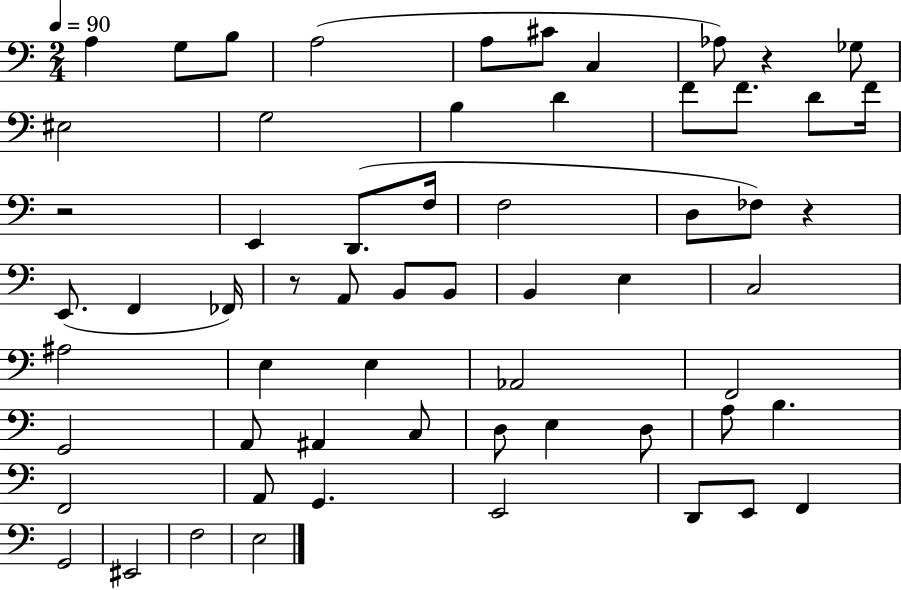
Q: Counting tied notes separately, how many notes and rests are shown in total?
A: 61